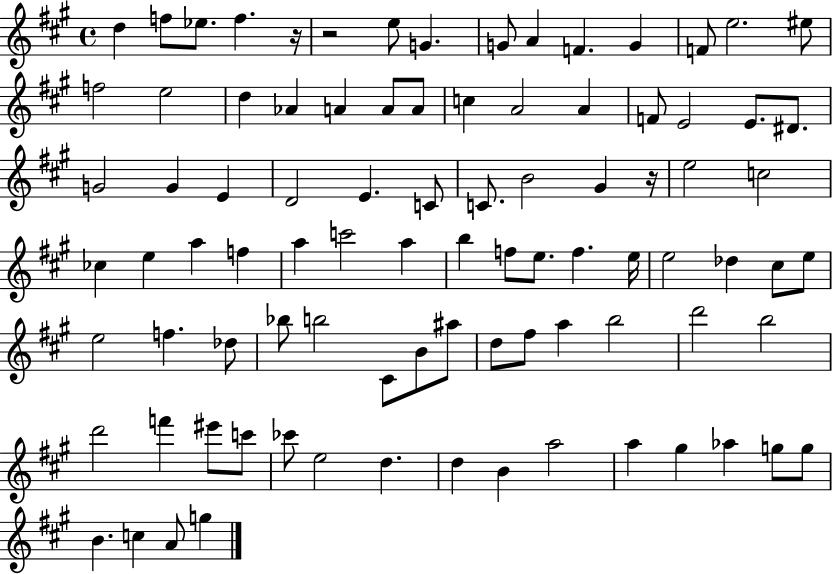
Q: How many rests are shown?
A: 3